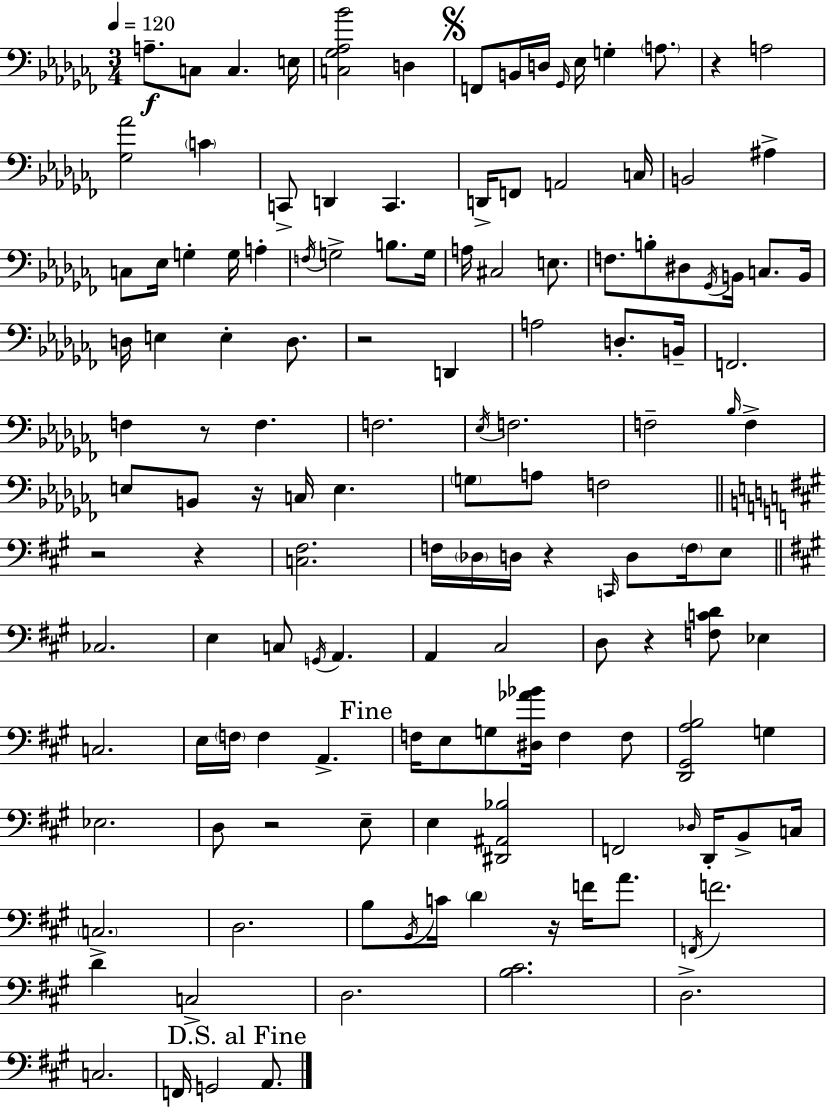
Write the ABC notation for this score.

X:1
T:
M:3/4
L:1/8
Q:1/4=120
K:Abm clef=bass
!f!!tenuto!=A,3/2 =C, =C,3 =E,/2 | [=C,G,A,B]4 =D,2 !segno!| =F,, =B,,/2 =D,/2 {G,,/2} E,/2 .=G,2 =A,3/2 | z2 =A,4 |
[G,A]4 =C2 | !accent!=C,, =D,,2 =C,,3 | !accent!=D,,/2 =F,, =A,,4 =C,/2 | =B,,4 !accent!^A,2 |
=C, E,/2 .=G,2 =G,/2 .=A,2 | {/=F,/2} !accent!=G,4 =B,3/2 =G,/2 | =A,/2 ^C,4 =E,3/2 | =F,3/2 .=B, ^D, {/G,,/2} =B,,/2 =C,3/2 =B,,/2 |
=D,/2 =E,2 .=E,2 =D,3/2 | z4 =D,,2 | =A,4 .=D,3/2 !tenuto!=B,,/2 | =F,,6 |
=F,2 z =F,3 | =F,6 | {/E,/2} =F,6 | !tenuto!=F,4 {B,/2} !accent!=F,2 |
=E, =B,, z/2 =C,/2 =E,3 | =G, =A, =F,4 ||
K:A clef=bass
z4 z2 | [=C,F,]6 | =F,/2 _D,/2 =D,/2 z2 {=C,,/2} =D, =F,/2 E, ||
K:A clef=bass
_C,6 | E,2 =C, {/=G,,/2} A,,3 | A,,2 C,4 | D, z2 [=F,=CD] _E,2 |
=C,6 | E,/2 =F,/2 =F,2 !accent!A,,3 "^Fine"| =F,/2 E, =G, [^D,_A_B]/2 =F,2 =F, | [D,,G,,A,B,]4 =G,2 |
_E,6 | D, z4 !tenuto!E, | E,2 [^D,,^A,,_B,]4 | =F,,4 {_D,/2} .=D,,/2 !accent!B,, =C,/2 |
!accent!=C,6 | D,6 | B, {/B,,/2} =C/2 D2 z/2 =F/2 A3/2 | {/=F,,/2} =F6 |
D2 !accent!=C,4 | D,6 | [B,C]6 | !accent!D,6 |
=C,6 | =F,,/2 =G,,4 A,,3/2 "^D.S. al Fine"|]